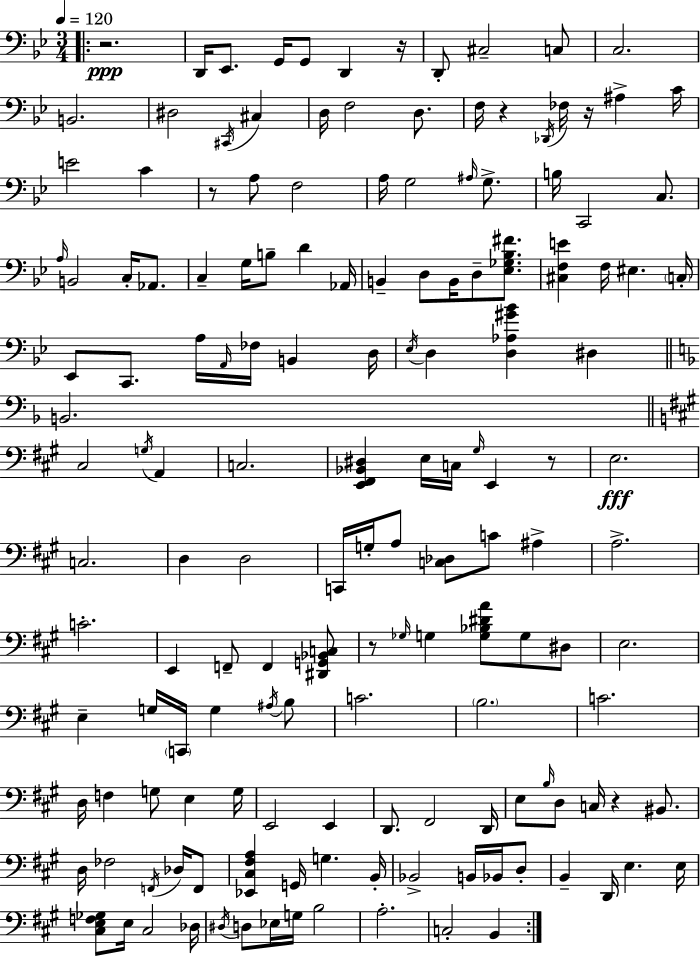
X:1
T:
M:3/4
L:1/8
Q:1/4=120
K:Bb clef=bass
|: !ppp!z6 | D,,/2 E,,3/2 G,,/2 G,, D,,2 z/2 | .D,, !tenuto!^C,4 =C, | C,6 |
=B,,6 | ^D,4 {/^C,,/2} ^C,2 | D,/2 F,4 D,3/2 | F,/2 z2 {/_D,,/2} _F,/2 z/2 !accent!^A,2 C/2 |
=E4 C2 | z A, F,4 | A,/2 G,4 {^A,/2} !accent!G,3/2 | =B,/2 C,,4 C,3/2 |
{A,/2} =B,,4 .C,/2 _A,,3/2 | !tenuto!C,2 G,/2 !tenuto!=B, D2 _A,,/2 | !tenuto!=B,,2 D, =B,,/2 !tenuto!D, [E,_G,_B,^F]3/2 | [^C,F,=E]2 F,/2 ^E,3 .=C,/2 |
E,, C,,3/2 A,/2 {A,,/2} _F,/2 =B,,2 D,/2 | {/E,/2} D,2 [D,_A,^GB]2 ^D,2 ||
K:F clef=bass
=B,,6 ||
K:A clef=bass
C,4 {/=G,/2} A,,2 | =C,6 | [E,,F,,_B,,^D,]2 E,/2 =C,/2 {G,/2} E,,2 z | !fff!E,6 |
=C,6 | D,2 D,4 | =C,,/2 .=G,/2 A, [=C,_D,] =C !accent!^A,2 | !accent!A,6 |
.=C6 | E,,2 !tenuto!=F,, =F,,2 [^D,,=G,,_B,,=C,] | z {_G,/2} =G,2 [=G,_B,^DA] =G, ^D, | E,6 |
!tenuto!E,2 =G,/2 =C,,/2 =G,2 {/^A,/2} B, | =C6 | B,6 | =C6 |
D,/2 =F,2 =G, E,2 =G,/2 | E,,4 E,,2 | D,,3/2 F,,4 D,,/2 | E, {B,/2} D, =C,/2 z2 ^B,,3/2 |
D,/2 _F,4 {/=F,,/2} _D,/2 =F,, | [_E,,C,F,A,]2 =G,,/2 =G,3 .B,,/2 | !accent!_B,,4 =B,,/2 _B,,/2 .D, | !tenuto!B,,2 D,,/2 E,3 E,/2 |
[C,E,=F,_G,] E,/2 C,4 _D,/2 | {/^D,/2} =D, _E,/2 =G,/2 B,4 | .A,6 | .=C,4 B,,2 :|